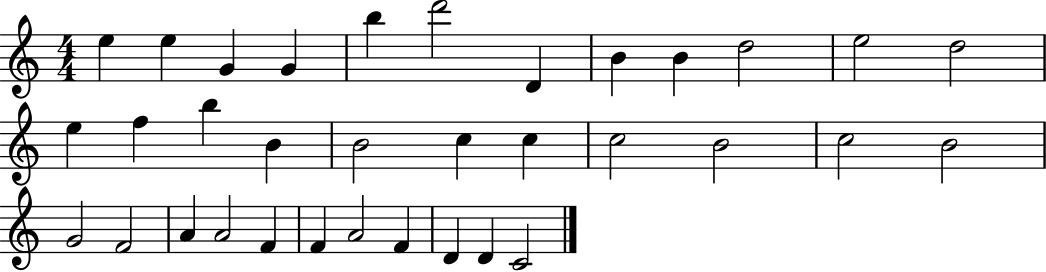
{
  \clef treble
  \numericTimeSignature
  \time 4/4
  \key c \major
  e''4 e''4 g'4 g'4 | b''4 d'''2 d'4 | b'4 b'4 d''2 | e''2 d''2 | \break e''4 f''4 b''4 b'4 | b'2 c''4 c''4 | c''2 b'2 | c''2 b'2 | \break g'2 f'2 | a'4 a'2 f'4 | f'4 a'2 f'4 | d'4 d'4 c'2 | \break \bar "|."
}